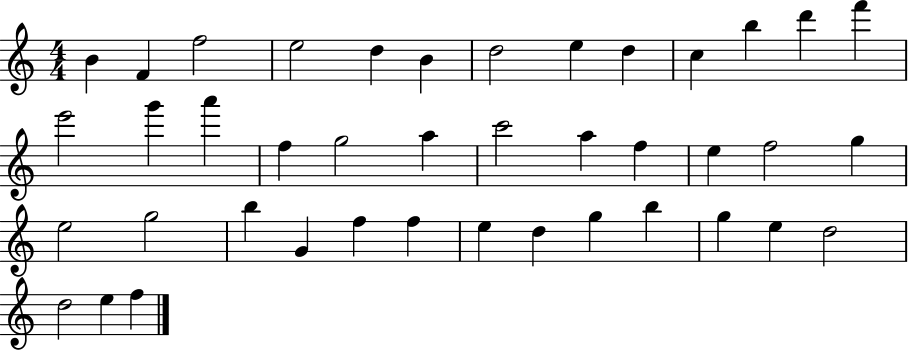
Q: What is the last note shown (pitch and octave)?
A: F5